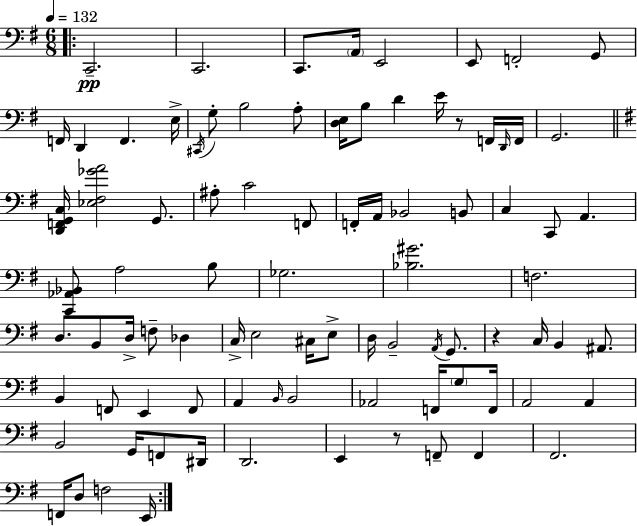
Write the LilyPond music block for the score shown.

{
  \clef bass
  \numericTimeSignature
  \time 6/8
  \key e \minor
  \tempo 4 = 132
  \repeat volta 2 { \bar ".|:" c,2.--\pp | c,2. | c,8. \parenthesize a,16 e,2 | e,8 f,2-. g,8 | \break f,16 d,4 f,4. e16-> | \acciaccatura { cis,16 } g8-. b2 a8-. | <d e>16 b8 d'4 e'16 r8 f,16 \grace { d,16 } f,16 | g,2. | \break \bar "||" \break \key g \major <d, f, g, c>16 <ees fis ges' a'>2 g,8. | ais8-. c'2 f,8 | f,16-. a,16 bes,2 b,8 | c4 c,8 a,4. | \break <c, aes, bes,>8 a2 b8 | ges2. | <bes gis'>2. | f2. | \break d8. b,8 d16-> f8-- des4 | c16-> e2 cis16 e8-> | d16 b,2-- \acciaccatura { a,16 } g,8. | r4 c16 b,4 ais,8. | \break b,4 f,8 e,4 f,8 | a,4 \grace { b,16 } b,2 | aes,2 f,16 \parenthesize g8 f,16 | a,2 a,4 | \break b,2 g,16 f,8 dis,16 | d,2. | e,4 r8 f,8-- f,4 | fis,2. | \break f,16 d8 f2 e,16 | }
}